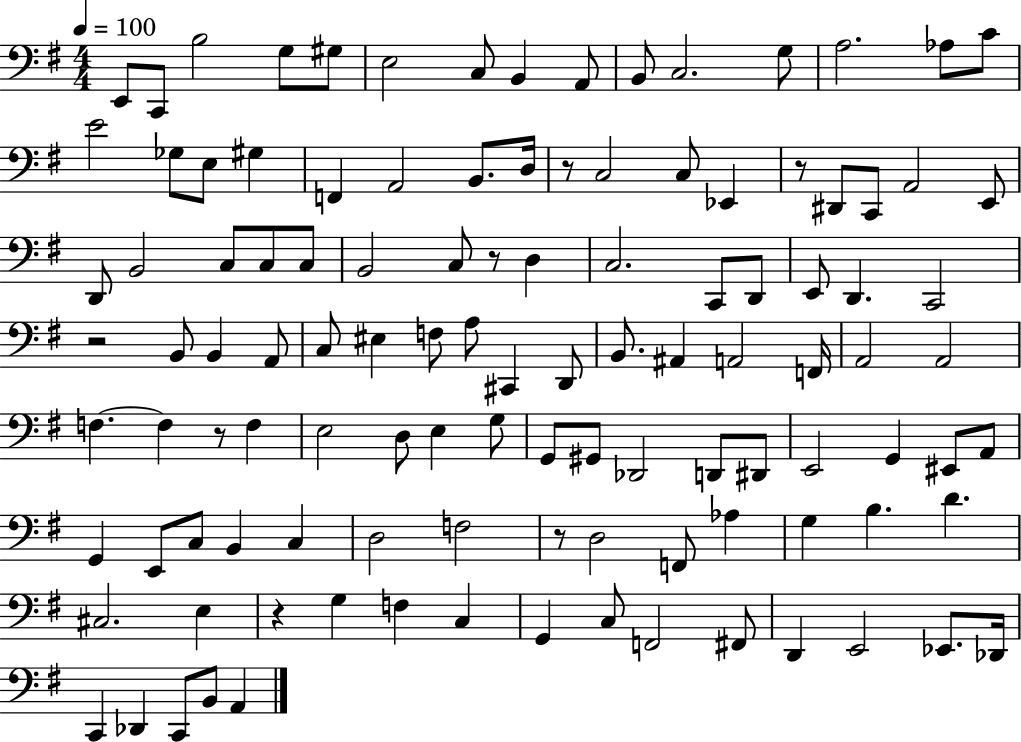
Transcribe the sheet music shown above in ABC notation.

X:1
T:
M:4/4
L:1/8
Q:1/4=100
K:G clef=bass
E,, C,, B,4 G, ^G, | E,4 C, B,,2 A,, | B,, C,6 G, | A,6 _A, C |
E4 _G, E, ^G,2 | =F,,2 A,,4 B,,3/2 D,/2 | z C,4 C, _E,,2 | z ^D,, C,, A,,4 E,, |
D,, B,,4 C, C, C, | B,,4 C, z D,2 | C,6 C,, D,, | E,, D,,3 C,,4 |
z4 B,, B,,2 A,, | C, ^E,2 =F, A, ^C,,2 D,, | B,,3/2 ^A,,2 =A,,4 =F,,/2 | A,,4 A,,4 |
=F,3- =F,2 z =F,2 | E,4 D, E,2 G, | G,, ^G,, _D,,4 =D,, ^D,, | E,,4 G,,2 ^E,, A,, |
G,,2 E,, C, B,,2 C,2 | D,4 =F,4 | z D,4 =F,, _A,2 | G,2 B,3 D3 |
^C,6 E,2 | z2 G,2 =F,2 C,2 | G,,2 C, =F,,4 ^F,, | D,,2 E,,4 _E,,3/2 _D,,/2 |
C,,2 _D,,2 C,, B,, A,,2 |]